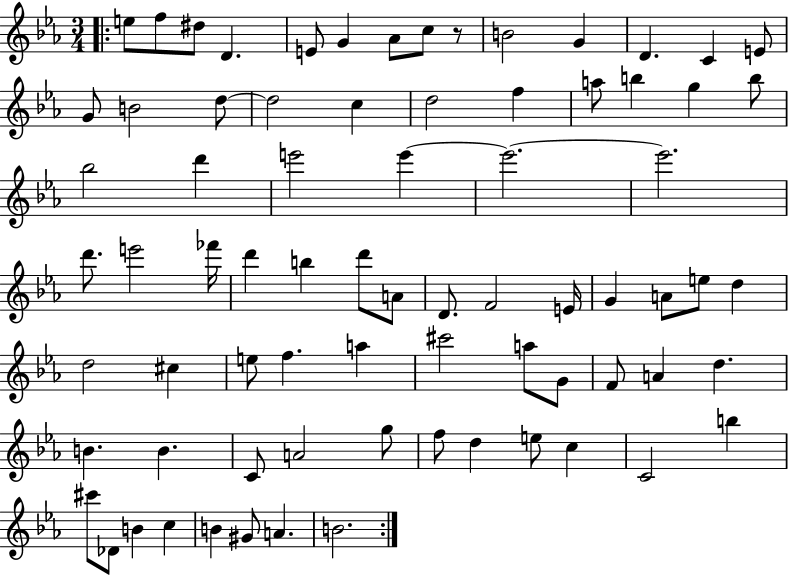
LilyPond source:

{
  \clef treble
  \numericTimeSignature
  \time 3/4
  \key ees \major
  \repeat volta 2 { \bar ".|:" e''8 f''8 dis''8 d'4. | e'8 g'4 aes'8 c''8 r8 | b'2 g'4 | d'4. c'4 e'8 | \break g'8 b'2 d''8~ | d''2 c''4 | d''2 f''4 | a''8 b''4 g''4 b''8 | \break bes''2 d'''4 | e'''2 e'''4~ | e'''2.~ | e'''2. | \break d'''8. e'''2 fes'''16 | d'''4 b''4 d'''8 a'8 | d'8. f'2 e'16 | g'4 a'8 e''8 d''4 | \break d''2 cis''4 | e''8 f''4. a''4 | cis'''2 a''8 g'8 | f'8 a'4 d''4. | \break b'4. b'4. | c'8 a'2 g''8 | f''8 d''4 e''8 c''4 | c'2 b''4 | \break cis'''8 des'8 b'4 c''4 | b'4 gis'8 a'4. | b'2. | }
}